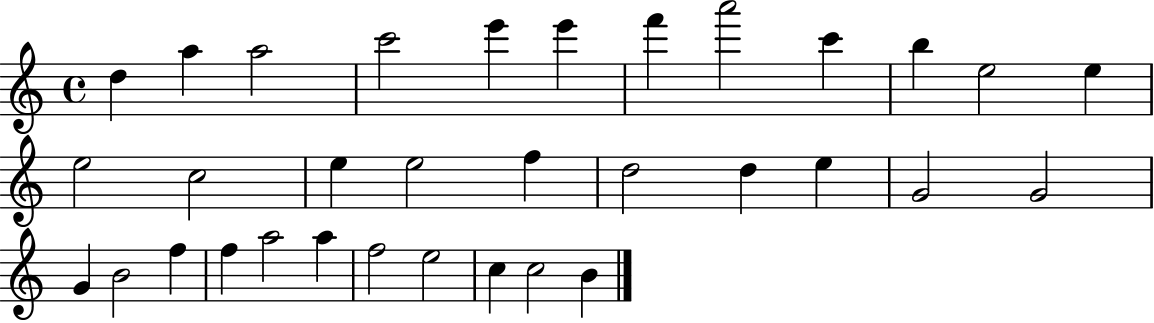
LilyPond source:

{
  \clef treble
  \time 4/4
  \defaultTimeSignature
  \key c \major
  d''4 a''4 a''2 | c'''2 e'''4 e'''4 | f'''4 a'''2 c'''4 | b''4 e''2 e''4 | \break e''2 c''2 | e''4 e''2 f''4 | d''2 d''4 e''4 | g'2 g'2 | \break g'4 b'2 f''4 | f''4 a''2 a''4 | f''2 e''2 | c''4 c''2 b'4 | \break \bar "|."
}